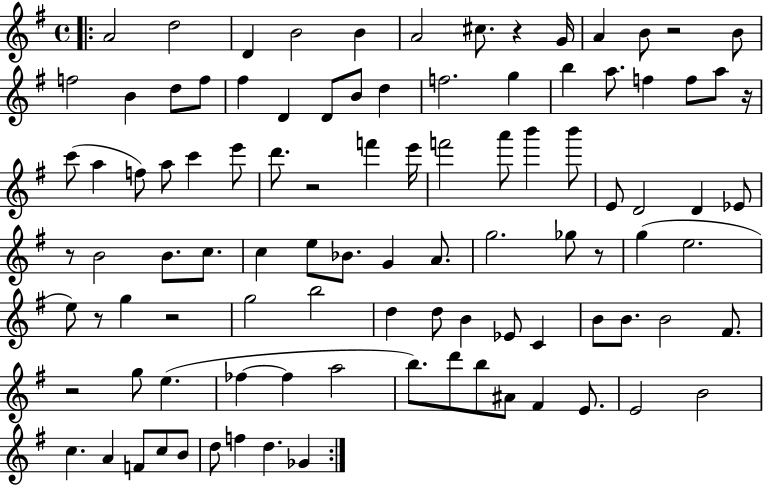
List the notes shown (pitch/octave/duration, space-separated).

A4/h D5/h D4/q B4/h B4/q A4/h C#5/e. R/q G4/s A4/q B4/e R/h B4/e F5/h B4/q D5/e F5/e F#5/q D4/q D4/e B4/e D5/q F5/h. G5/q B5/q A5/e. F5/q F5/e A5/e R/s C6/e A5/q F5/e A5/e C6/q E6/e D6/e. R/h F6/q E6/s F6/h A6/e B6/q B6/e E4/e D4/h D4/q Eb4/e R/e B4/h B4/e. C5/e. C5/q E5/e Bb4/e. G4/q A4/e. G5/h. Gb5/e R/e G5/q E5/h. E5/e R/e G5/q R/h G5/h B5/h D5/q D5/e B4/q Eb4/e C4/q B4/e B4/e. B4/h F#4/e. R/h G5/e E5/q. Fb5/q Fb5/q A5/h B5/e. D6/e B5/e A#4/e F#4/q E4/e. E4/h B4/h C5/q. A4/q F4/e C5/e B4/e D5/e F5/q D5/q. Gb4/q